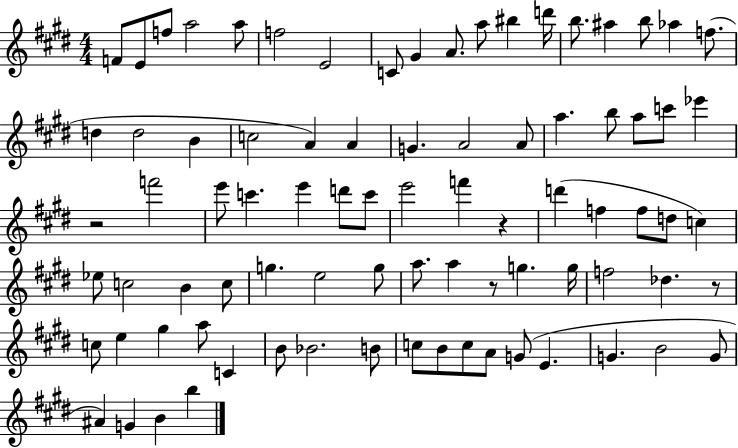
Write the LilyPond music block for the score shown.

{
  \clef treble
  \numericTimeSignature
  \time 4/4
  \key e \major
  f'8 e'8 f''8 a''2 a''8 | f''2 e'2 | c'8 gis'4 a'8. a''8 bis''4 d'''16 | b''8. ais''4 b''8 aes''4 f''8.( | \break d''4 d''2 b'4 | c''2 a'4) a'4 | g'4. a'2 a'8 | a''4. b''8 a''8 c'''8 ees'''4 | \break r2 f'''2 | e'''8 c'''4. e'''4 d'''8 c'''8 | e'''2 f'''4 r4 | d'''4( f''4 f''8 d''8 c''4) | \break ees''8 c''2 b'4 c''8 | g''4. e''2 g''8 | a''8. a''4 r8 g''4. g''16 | f''2 des''4. r8 | \break c''8 e''4 gis''4 a''8 c'4 | b'8 bes'2. b'8 | c''8 b'8 c''8 a'8 g'8( e'4. | g'4. b'2 g'8 | \break ais'4) g'4 b'4 b''4 | \bar "|."
}